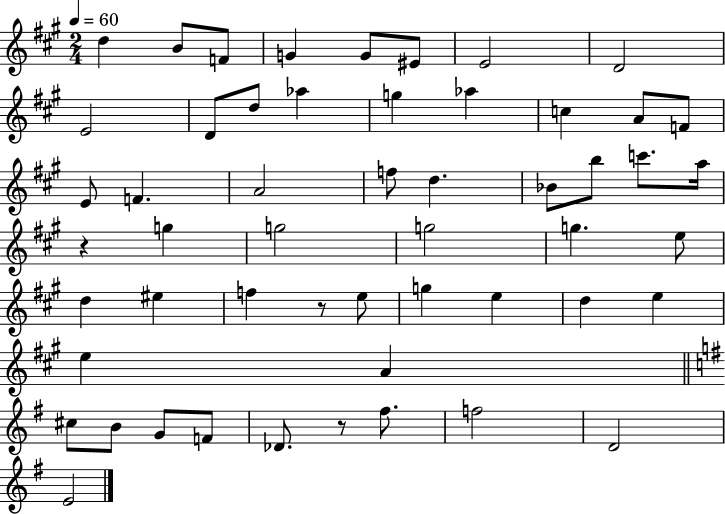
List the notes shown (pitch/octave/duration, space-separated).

D5/q B4/e F4/e G4/q G4/e E#4/e E4/h D4/h E4/h D4/e D5/e Ab5/q G5/q Ab5/q C5/q A4/e F4/e E4/e F4/q. A4/h F5/e D5/q. Bb4/e B5/e C6/e. A5/s R/q G5/q G5/h G5/h G5/q. E5/e D5/q E#5/q F5/q R/e E5/e G5/q E5/q D5/q E5/q E5/q A4/q C#5/e B4/e G4/e F4/e Db4/e. R/e F#5/e. F5/h D4/h E4/h